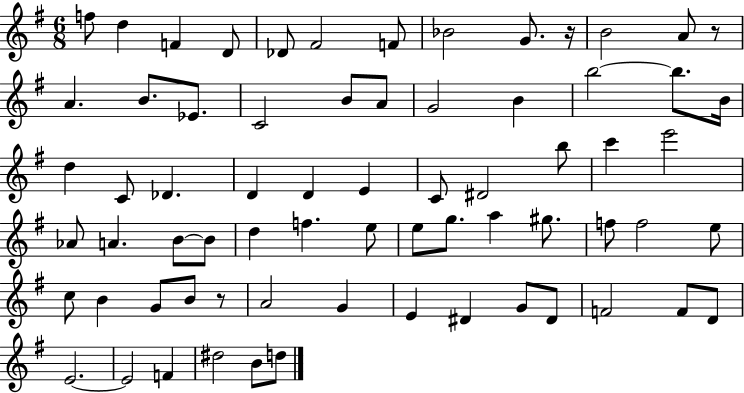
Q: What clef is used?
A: treble